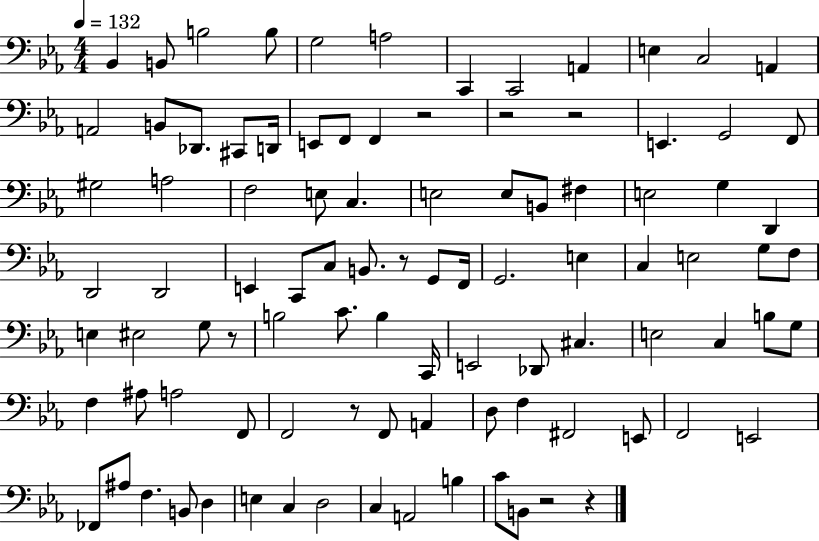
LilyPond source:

{
  \clef bass
  \numericTimeSignature
  \time 4/4
  \key ees \major
  \tempo 4 = 132
  bes,4 b,8 b2 b8 | g2 a2 | c,4 c,2 a,4 | e4 c2 a,4 | \break a,2 b,8 des,8. cis,8 d,16 | e,8 f,8 f,4 r2 | r2 r2 | e,4. g,2 f,8 | \break gis2 a2 | f2 e8 c4. | e2 e8 b,8 fis4 | e2 g4 d,4 | \break d,2 d,2 | e,4 c,8 c8 b,8. r8 g,8 f,16 | g,2. e4 | c4 e2 g8 f8 | \break e4 eis2 g8 r8 | b2 c'8. b4 c,16 | e,2 des,8 cis4. | e2 c4 b8 g8 | \break f4 ais8 a2 f,8 | f,2 r8 f,8 a,4 | d8 f4 fis,2 e,8 | f,2 e,2 | \break fes,8 ais8 f4. b,8 d4 | e4 c4 d2 | c4 a,2 b4 | c'8 b,8 r2 r4 | \break \bar "|."
}